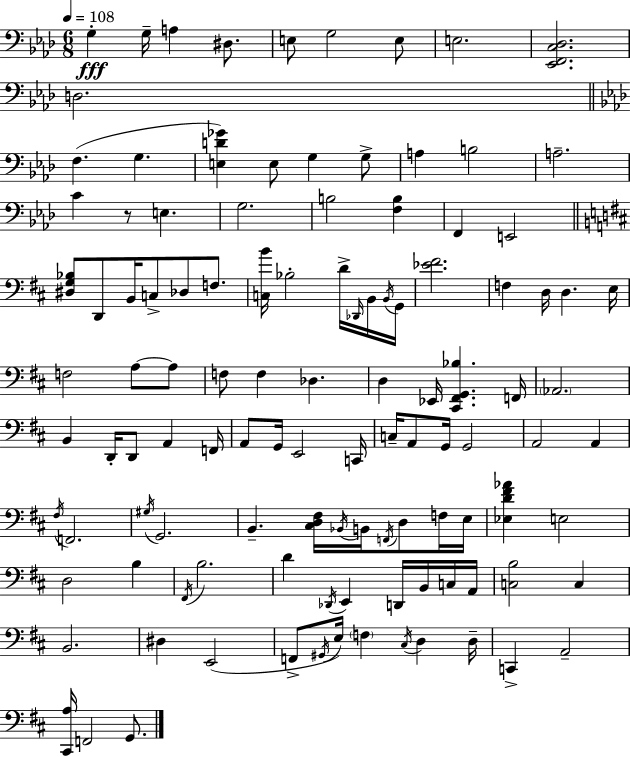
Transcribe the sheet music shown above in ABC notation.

X:1
T:
M:6/8
L:1/8
Q:1/4=108
K:Fm clef=bass
!fff!.G,2 !tenuto!G,/2 =A,2 ^D,3/2 | =E, G,4 =E, | =E,6 | [E,,F,,C,D,]6 |
=D,6 ||
K:Ab clef=bass
(F,3 G,3 | [=E,=D_G]2) =E, =G,2 !accent!=G, | =A,2 =B,4 | !tenuto!=A,6 |
C2 z =E,3 | G,6 | =B,4 [F,=B,]2 | F,,2 =E,,4 ||
K:D clef=bass
[^D,G,_B,] =D,, =B,,/2 !accent!=C, _D, =F,3/2 | [=C,B]/2 ._B,4 !accent!D/2 {_D,,/2} =B,,/2 {/=B,,/2} G,,/2 | [_EF]6 | =F,2 D,/2 D,3 E,/2 |
=F,4 A,- A, | =F, =F,2 _D,3 | D,2 _E,,/2 [C,,F,,G,,_B,]3 =F,,/2 | _A,,6 |
B,,2 .D,,/2 D,, A,,2 =F,,/2 | A,, G,,/2 E,,4 =C,,/2 | !tenuto!=C,/2 A,, G,,/2 G,,4 | A,,4 A,,2 |
{/F,/2} =F,,6 | {/^G,/2} =G,,6 | !tenuto!B,,3 [C,D,F,]/2 {/_B,,/2} =B,,/2 {/=F,,/2} D, =F,/2 E,/2 | [_E,DF_A]2 =E,4 |
D,4 B,2 | {/F,,/2} B,6 | D2 {/_D,,/2} E,,2 =D,,/2 B,,/2 =C,/2 A,,/2 | [=C,B,]4 =C,2 |
B,,6 | ^D,2 (E,,4 | !accent!=F,, {/^G,,/2} E,/2) =F,2 {/C,/2} D,2 !tenuto!D,/2 | !accent!=C,,2 !tenuto!A,,4 |
[C,,A,]/2 =F,,4 G,,3/2 |]